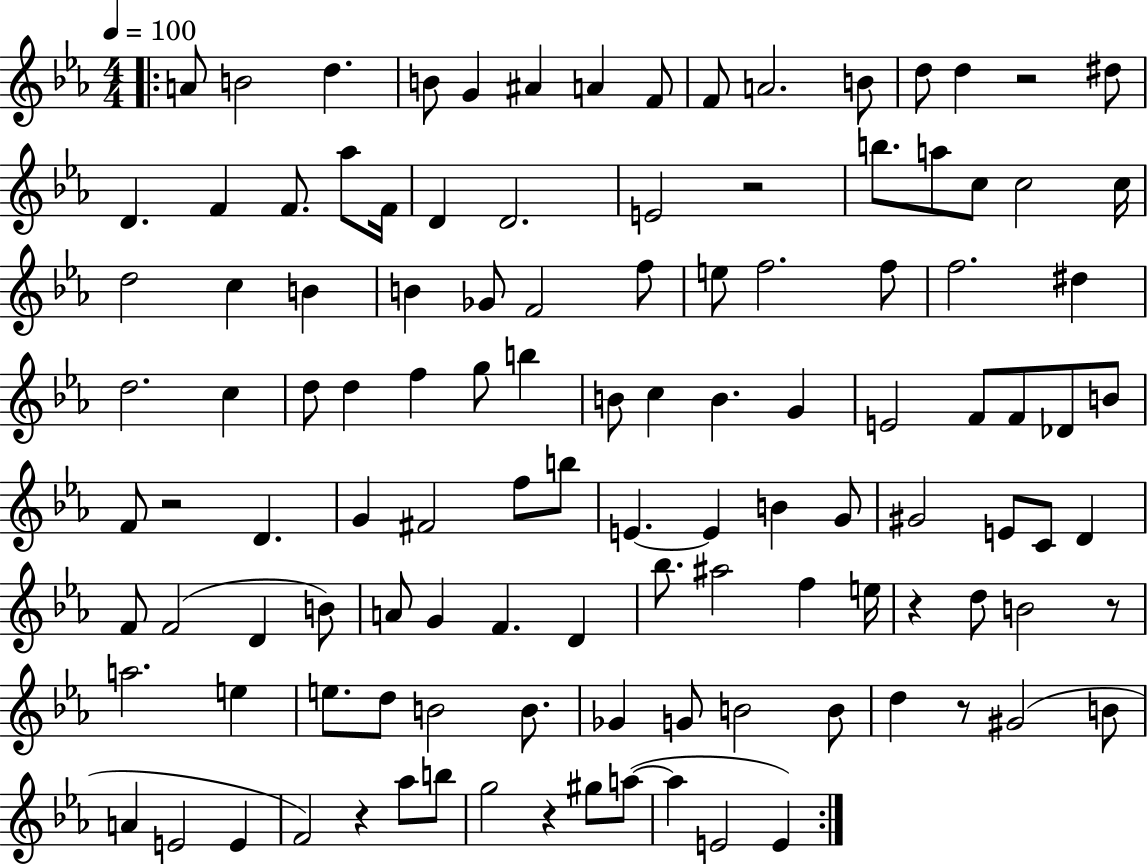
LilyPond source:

{
  \clef treble
  \numericTimeSignature
  \time 4/4
  \key ees \major
  \tempo 4 = 100
  \repeat volta 2 { \bar ".|:" a'8 b'2 d''4. | b'8 g'4 ais'4 a'4 f'8 | f'8 a'2. b'8 | d''8 d''4 r2 dis''8 | \break d'4. f'4 f'8. aes''8 f'16 | d'4 d'2. | e'2 r2 | b''8. a''8 c''8 c''2 c''16 | \break d''2 c''4 b'4 | b'4 ges'8 f'2 f''8 | e''8 f''2. f''8 | f''2. dis''4 | \break d''2. c''4 | d''8 d''4 f''4 g''8 b''4 | b'8 c''4 b'4. g'4 | e'2 f'8 f'8 des'8 b'8 | \break f'8 r2 d'4. | g'4 fis'2 f''8 b''8 | e'4.~ e'4 b'4 g'8 | gis'2 e'8 c'8 d'4 | \break f'8 f'2( d'4 b'8) | a'8 g'4 f'4. d'4 | bes''8. ais''2 f''4 e''16 | r4 d''8 b'2 r8 | \break a''2. e''4 | e''8. d''8 b'2 b'8. | ges'4 g'8 b'2 b'8 | d''4 r8 gis'2( b'8 | \break a'4 e'2 e'4 | f'2) r4 aes''8 b''8 | g''2 r4 gis''8 a''8~( | a''4 e'2 e'4) | \break }
}